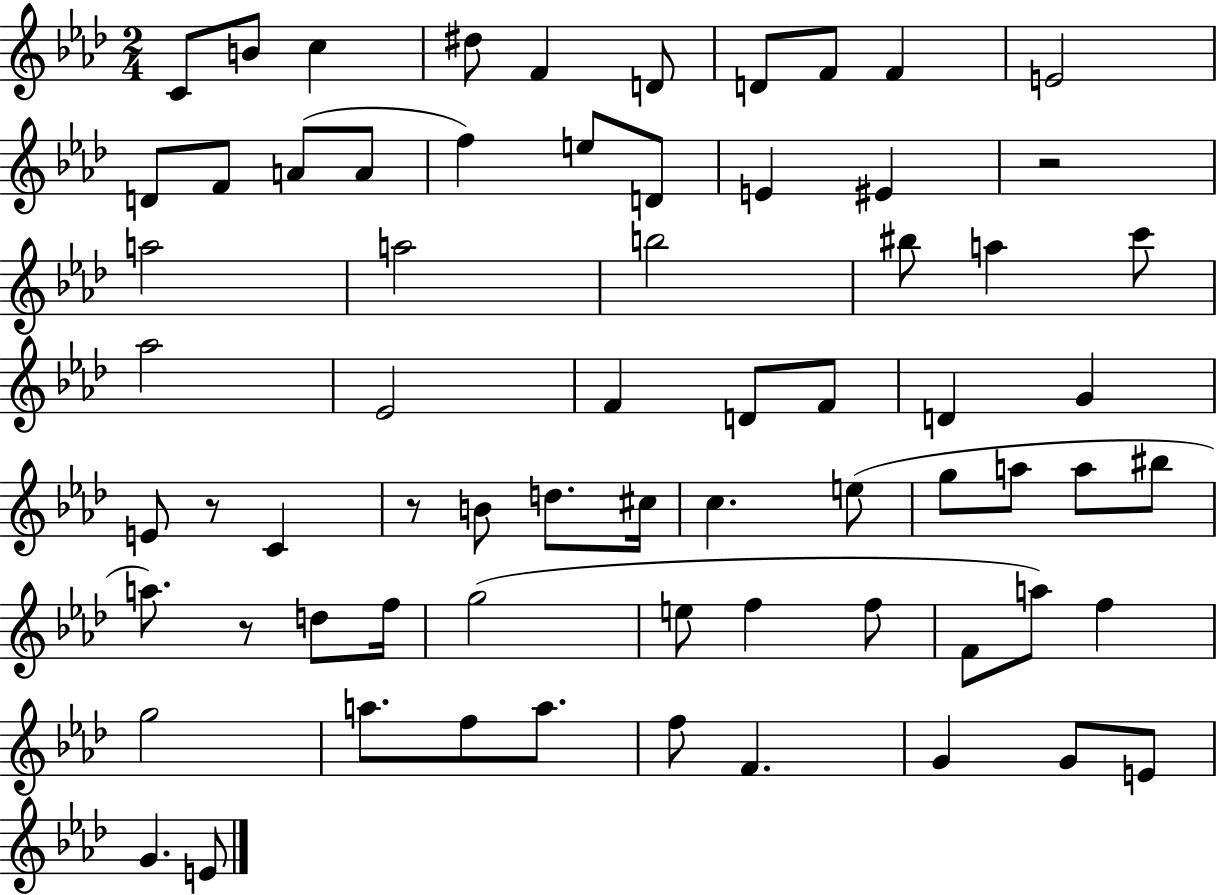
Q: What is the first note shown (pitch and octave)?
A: C4